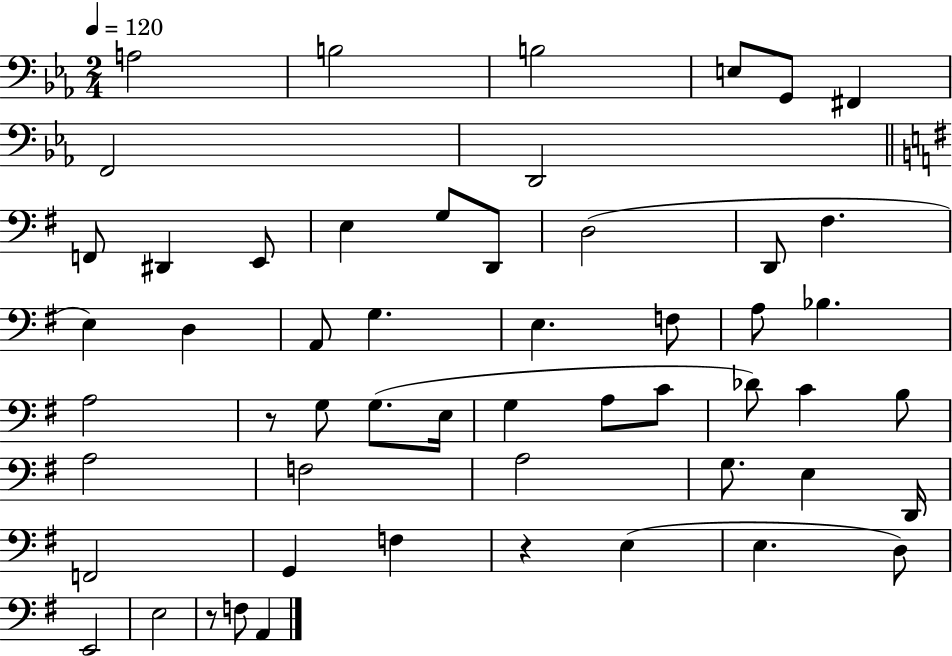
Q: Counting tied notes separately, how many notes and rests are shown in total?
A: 54